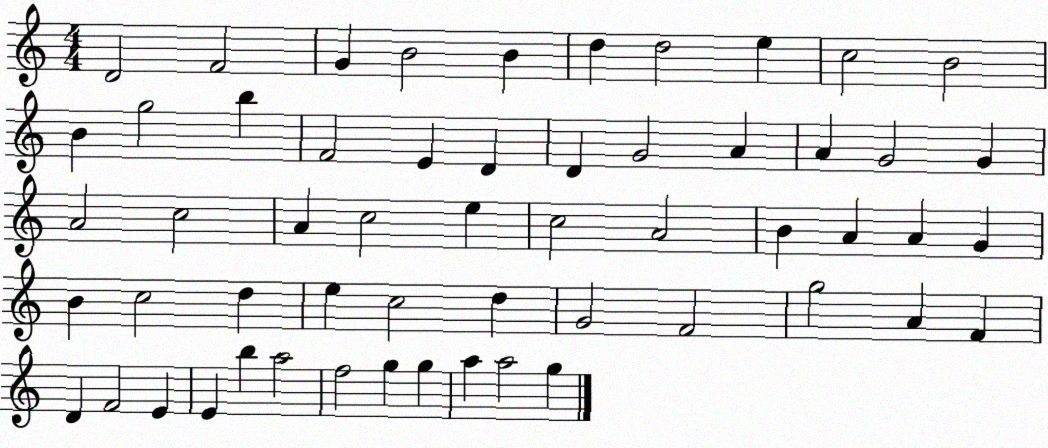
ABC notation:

X:1
T:
M:4/4
L:1/8
K:C
D4 F4 | G2 B4 B2 | d2 d4 e2 | c4 B4 |
B2 g4 b2 | F4 E2 D2 | D2 G4 A2 | A2 G4 G2 |
A4 c4 | A2 c4 e2 | c4 A4 | B2 A2 A2 G2 |
B2 c4 d2 | e2 c4 d2 | G4 F4 | g4 A2 F2 |
D2 F4 E2 | E2 b2 a4 | f4 g2 g2 | a2 a4 g2 |]